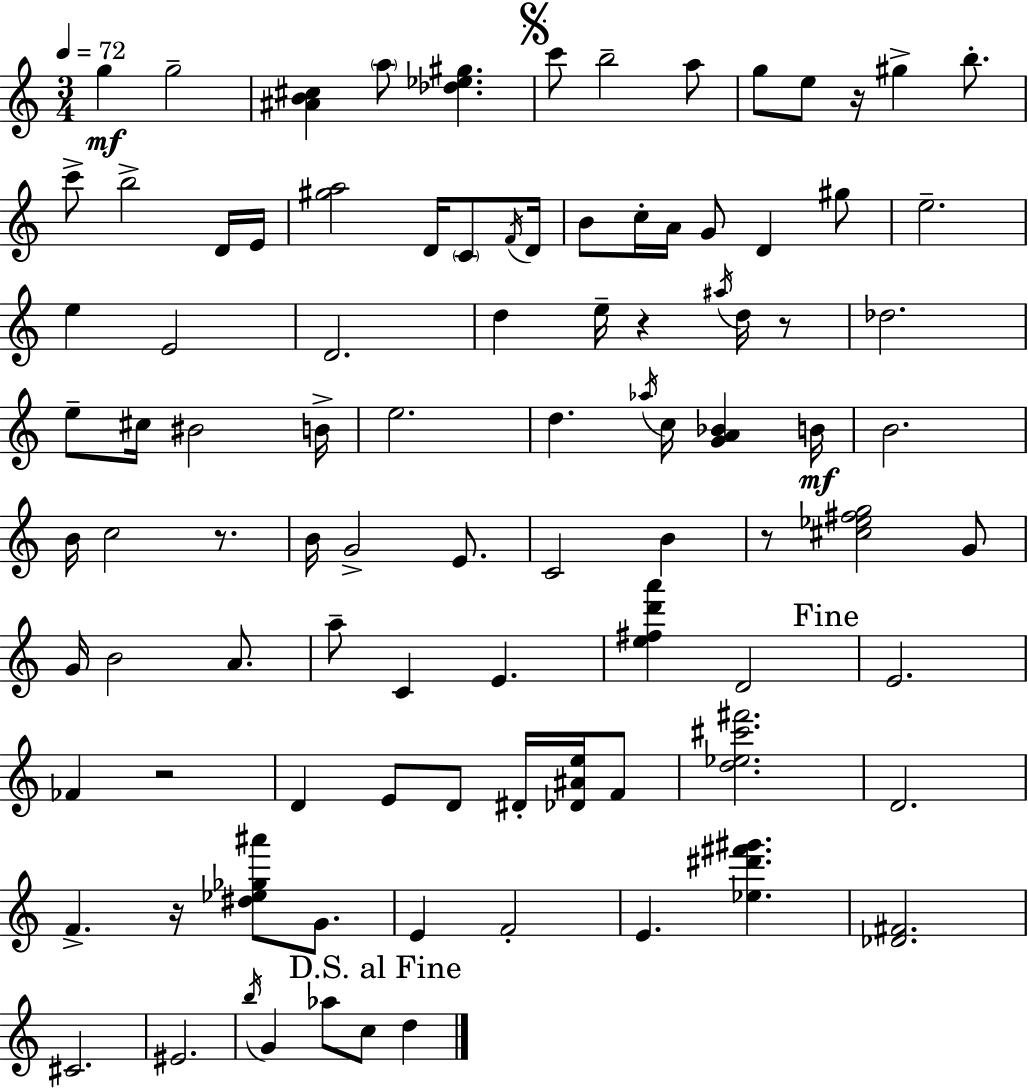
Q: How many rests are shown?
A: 7